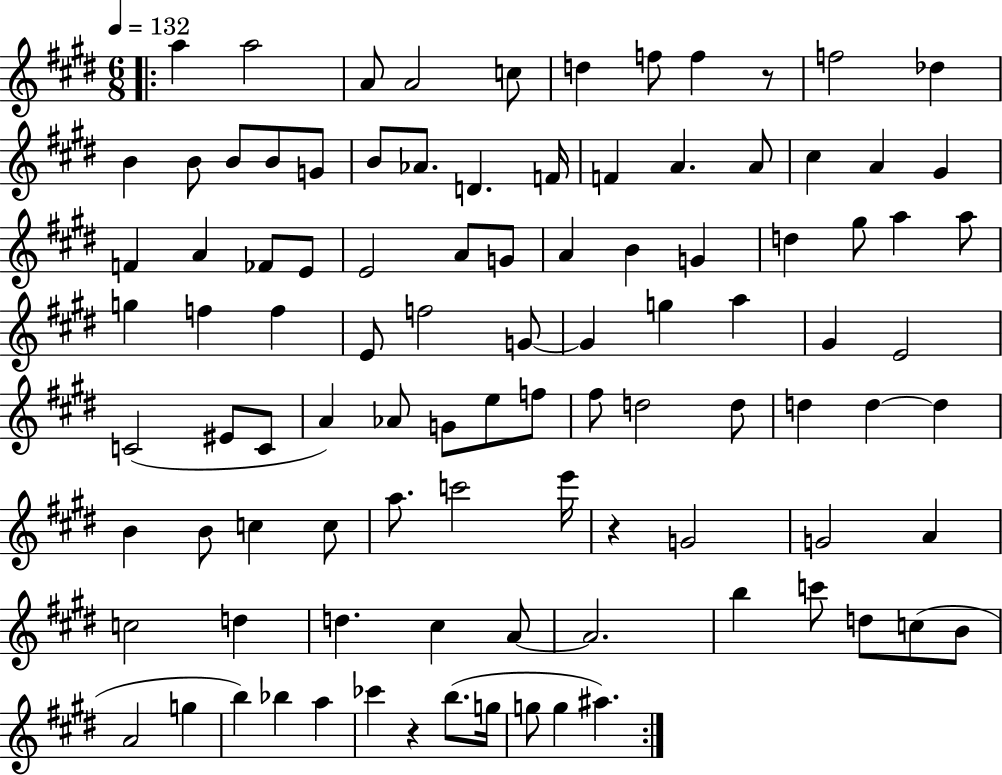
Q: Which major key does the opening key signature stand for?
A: E major